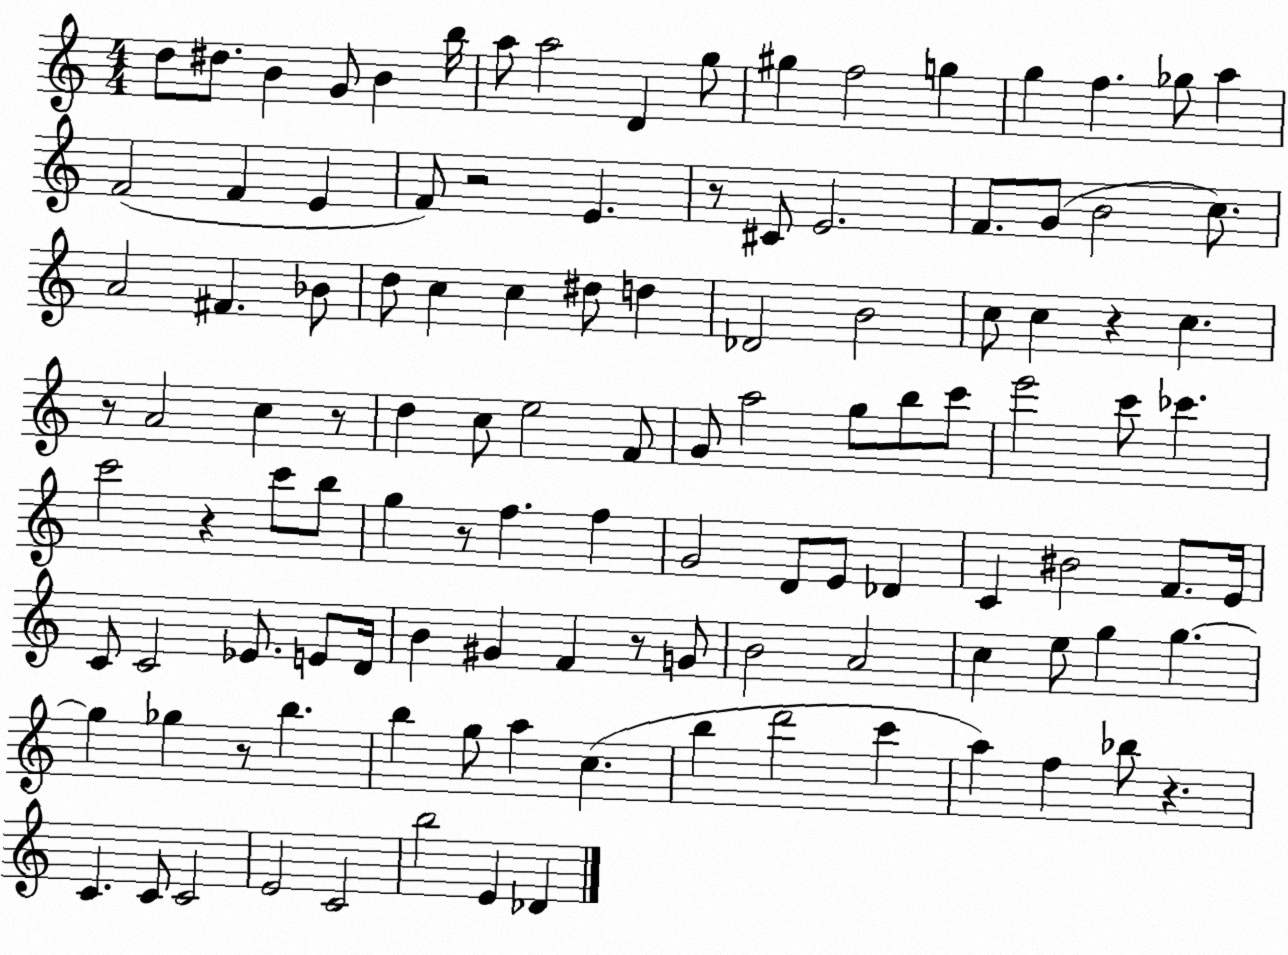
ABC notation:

X:1
T:
M:4/4
L:1/8
K:C
d ^d3/2 B2 G B2 b/2 | a a4 D2 g | ^g2 f4 =g2 | g2 f3 _g a2 |
(F4 F2 E2 | F) z4 E3 | z ^C E6 | F3/2 (G B4 c3/2) |
A4 ^F3 _B | d c2 c2 ^d =d2 | _D4 B4 | c c2 z2 c3 |
z A4 c2 z | d2 c e4 F | G a4 g b c' | e'4 c' _c'3 |
c'4 z2 c' b | g2 z f3 f2 | G4 D E _D2 | C2 ^B4 F3/2 E/2 |
C C4 _E3/2 =E D/2 | B2 ^G2 F2 z =G | B4 A4 | c2 e g2 g3- |
g2 _g2 z b3 | b2 g a2 (c3 | b2 d'4 c'2 | a2) f2 _b z3 |
C3 C C4 | E4 C4 | b4 E2 _D2 |]